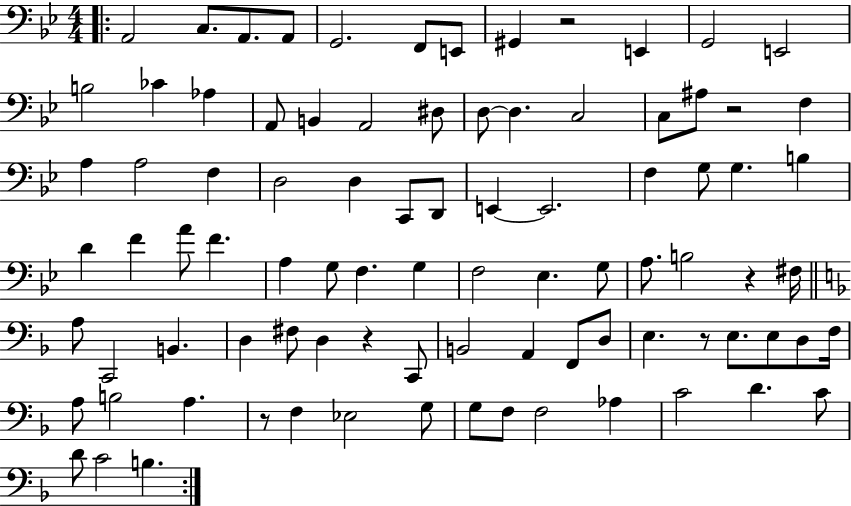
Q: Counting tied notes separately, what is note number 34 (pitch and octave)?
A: F3